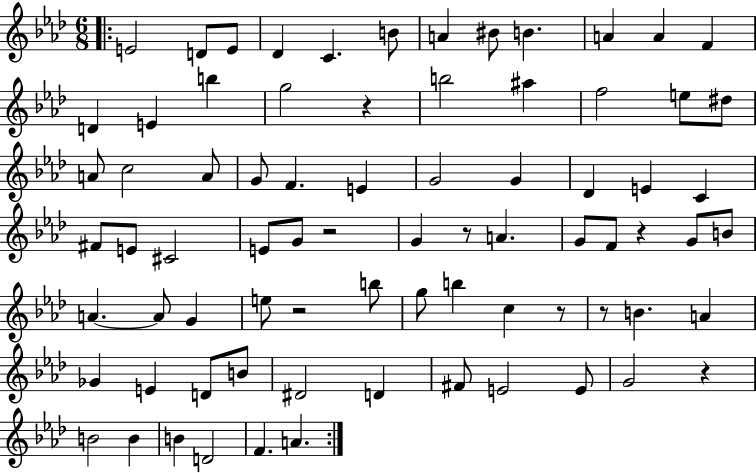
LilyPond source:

{
  \clef treble
  \numericTimeSignature
  \time 6/8
  \key aes \major
  \repeat volta 2 { \bar ".|:" e'2 d'8 e'8 | des'4 c'4. b'8 | a'4 bis'8 b'4. | a'4 a'4 f'4 | \break d'4 e'4 b''4 | g''2 r4 | b''2 ais''4 | f''2 e''8 dis''8 | \break a'8 c''2 a'8 | g'8 f'4. e'4 | g'2 g'4 | des'4 e'4 c'4 | \break fis'8 e'8 cis'2 | e'8 g'8 r2 | g'4 r8 a'4. | g'8 f'8 r4 g'8 b'8 | \break a'4.~ a'8 g'4 | e''8 r2 b''8 | g''8 b''4 c''4 r8 | r8 b'4. a'4 | \break ges'4 e'4 d'8 b'8 | dis'2 d'4 | fis'8 e'2 e'8 | g'2 r4 | \break b'2 b'4 | b'4 d'2 | f'4. a'4. | }
}